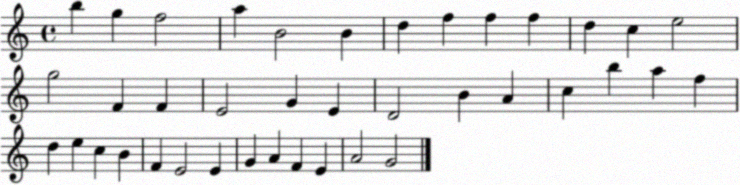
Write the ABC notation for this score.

X:1
T:
M:C
L:1/8
K:C
b2 g2 f4 | a2 B4 B2 | d2 f2 f2 f2 | d2 c2 e4 |
g4 F2 F2 | E4 G2 E2 | D4 B2 A2 | c2 b2 a2 f2 |
d2 e2 c2 B2 | F2 E4 E2 | G2 A2 F2 E2 | A4 G4 |]